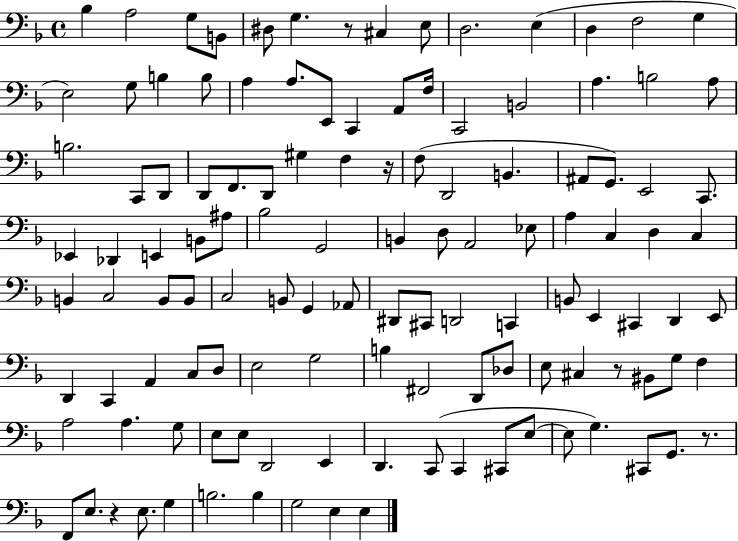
X:1
T:
M:C
L:1/8
K:F clef=bass
B,2 A,4 G, =B,, | ^D, G,3 z ^C,2 E, | D,6 (E,2 | D,2 F,4 G,2 |
E,4) G, =B,2 =B, | A,2 A,3/2 E,, C,,2 A,, F,/2 | C,,4 =B,,4 | A,3 =B,4 A, |
=B,6 C,, D,, | D,, F,,3/2 D,, ^G,2 F,2 z/2 | (F, D,,4 =B,,3 | ^A,, G,,3/2) E,,4 C,,3/2 |
_E,,2 _D,,2 =E,,2 =B,, ^A, | B,4 G,,4 | =B,,2 D, A,,4 _E, | A,2 C,2 D,2 C,2 |
=B,,2 C,4 =B,, =B,, | C,4 =B,, G,,2 _A,, | ^D,, ^C,, =D,,4 =C,,2 | =B,, E,,2 ^C,,2 D,,2 E,, |
D,,2 C,,2 A,,2 C, D, | E,4 G,4 | =B,2 ^F,,4 D,, _D, | E, ^C,2 z ^B,, G, F,2 |
A,4 A,3 G, | E, E, D,,4 E,,2 | D,,3 (C,, C,,2 ^C,, E,- | E, G,3) ^C,, G,,3/2 z3/2 |
F,, E,3/2 z2 E,3/2 G,2 | =B,6 =B,2 | G,4 E,2 E,2 |]